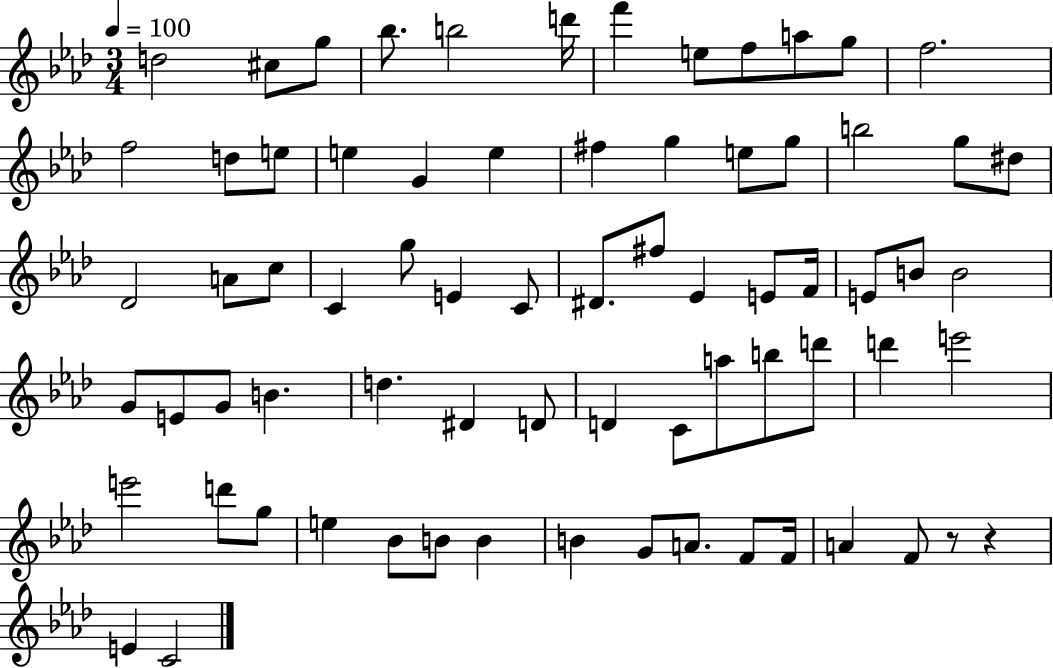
X:1
T:
M:3/4
L:1/8
Q:1/4=100
K:Ab
=d4 ^c g | b3/2 =b4 =d'/2 | f'2 =e f =a g | f6 |
f4 =d =e | =e2 G2 =e2 | ^f2 g2 =e g | =b4 g ^d |
D4 =A c | C2 g =E2 C | ^D3/2 ^f E2 =E =F/2 | =E =B =B4 |
G =E G =B3 | =d3 ^D2 =D | =D2 C =a =b =d' | =d'2 =e'4 |
=e'4 =d' g | =e2 B =B =B2 | =B2 G =A3/2 F F/2 | =A2 F z z2 |
=E2 C4 |]